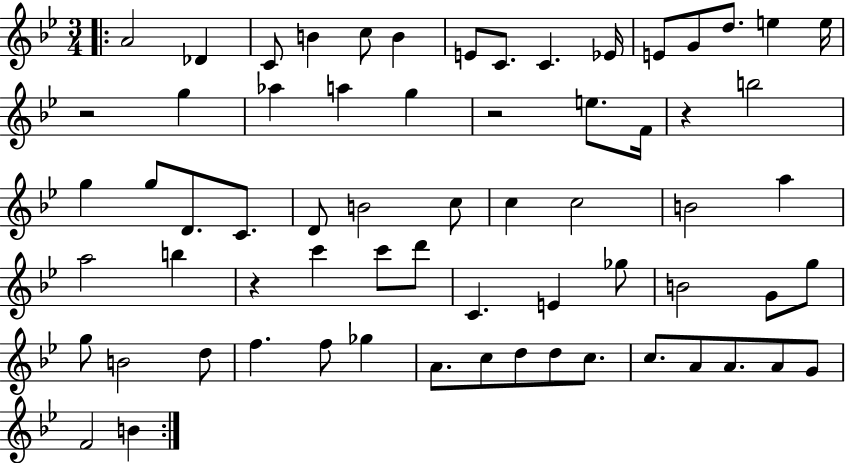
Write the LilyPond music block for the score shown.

{
  \clef treble
  \numericTimeSignature
  \time 3/4
  \key bes \major
  \repeat volta 2 { \bar ".|:" a'2 des'4 | c'8 b'4 c''8 b'4 | e'8 c'8. c'4. ees'16 | e'8 g'8 d''8. e''4 e''16 | \break r2 g''4 | aes''4 a''4 g''4 | r2 e''8. f'16 | r4 b''2 | \break g''4 g''8 d'8. c'8. | d'8 b'2 c''8 | c''4 c''2 | b'2 a''4 | \break a''2 b''4 | r4 c'''4 c'''8 d'''8 | c'4. e'4 ges''8 | b'2 g'8 g''8 | \break g''8 b'2 d''8 | f''4. f''8 ges''4 | a'8. c''8 d''8 d''8 c''8. | c''8. a'8 a'8. a'8 g'8 | \break f'2 b'4 | }
}